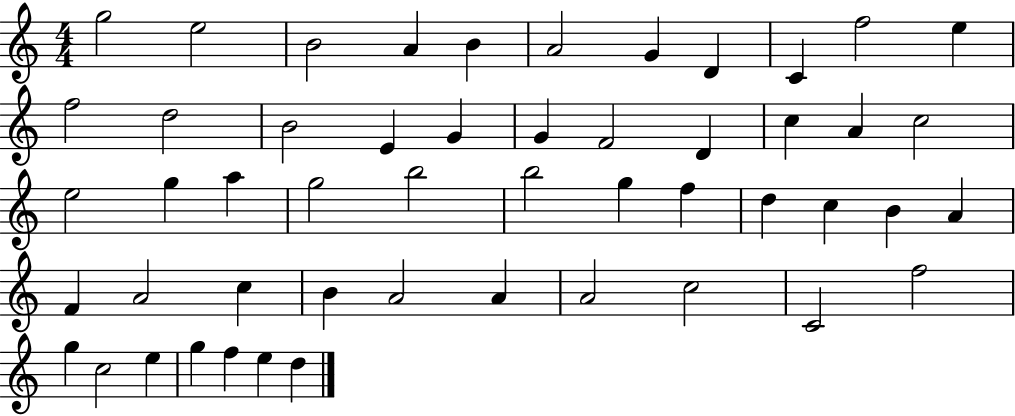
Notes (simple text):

G5/h E5/h B4/h A4/q B4/q A4/h G4/q D4/q C4/q F5/h E5/q F5/h D5/h B4/h E4/q G4/q G4/q F4/h D4/q C5/q A4/q C5/h E5/h G5/q A5/q G5/h B5/h B5/h G5/q F5/q D5/q C5/q B4/q A4/q F4/q A4/h C5/q B4/q A4/h A4/q A4/h C5/h C4/h F5/h G5/q C5/h E5/q G5/q F5/q E5/q D5/q